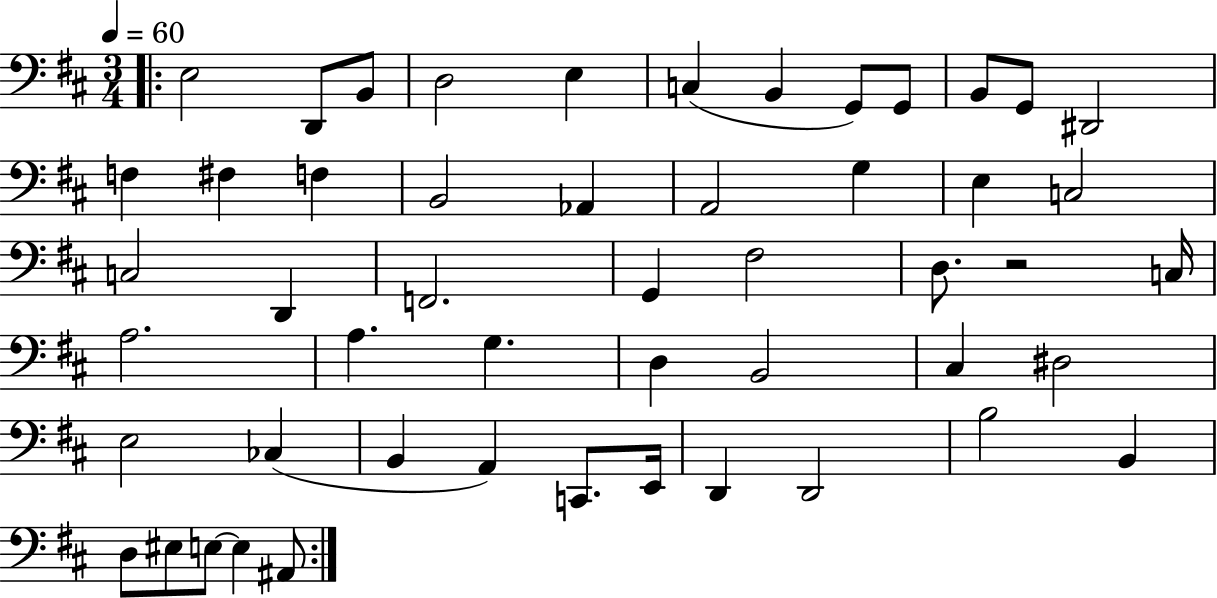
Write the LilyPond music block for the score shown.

{
  \clef bass
  \numericTimeSignature
  \time 3/4
  \key d \major
  \tempo 4 = 60
  \repeat volta 2 { \bar ".|:" e2 d,8 b,8 | d2 e4 | c4( b,4 g,8) g,8 | b,8 g,8 dis,2 | \break f4 fis4 f4 | b,2 aes,4 | a,2 g4 | e4 c2 | \break c2 d,4 | f,2. | g,4 fis2 | d8. r2 c16 | \break a2. | a4. g4. | d4 b,2 | cis4 dis2 | \break e2 ces4( | b,4 a,4) c,8. e,16 | d,4 d,2 | b2 b,4 | \break d8 eis8 e8~ e4 ais,8 | }
}